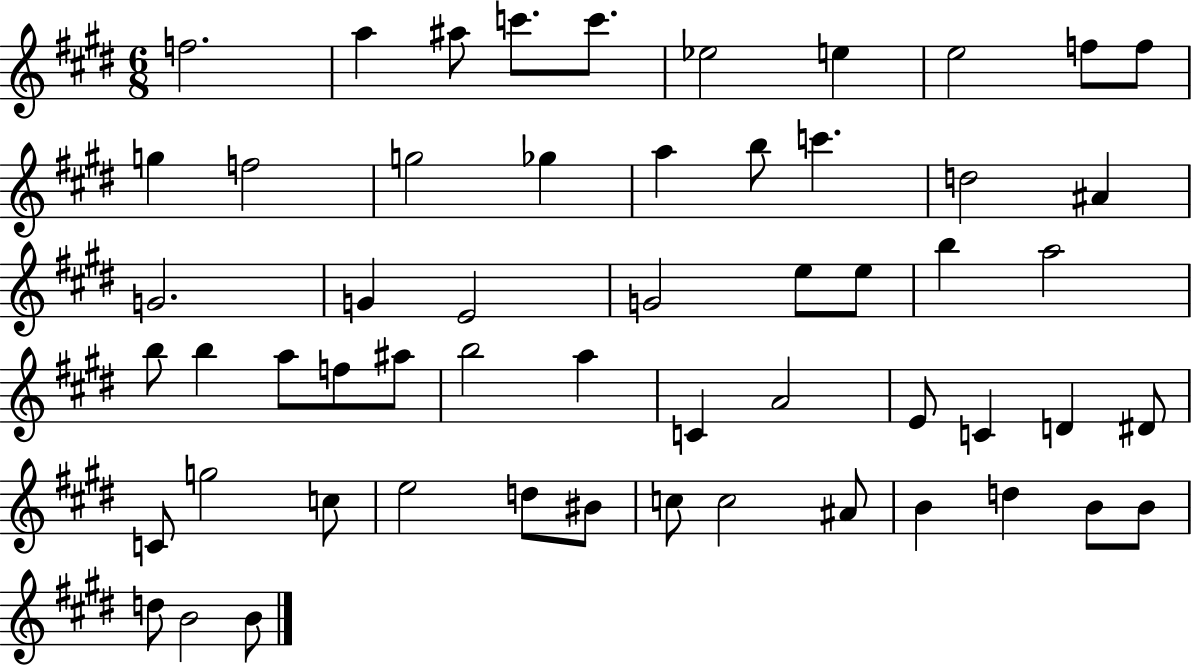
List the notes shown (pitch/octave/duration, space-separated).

F5/h. A5/q A#5/e C6/e. C6/e. Eb5/h E5/q E5/h F5/e F5/e G5/q F5/h G5/h Gb5/q A5/q B5/e C6/q. D5/h A#4/q G4/h. G4/q E4/h G4/h E5/e E5/e B5/q A5/h B5/e B5/q A5/e F5/e A#5/e B5/h A5/q C4/q A4/h E4/e C4/q D4/q D#4/e C4/e G5/h C5/e E5/h D5/e B#4/e C5/e C5/h A#4/e B4/q D5/q B4/e B4/e D5/e B4/h B4/e